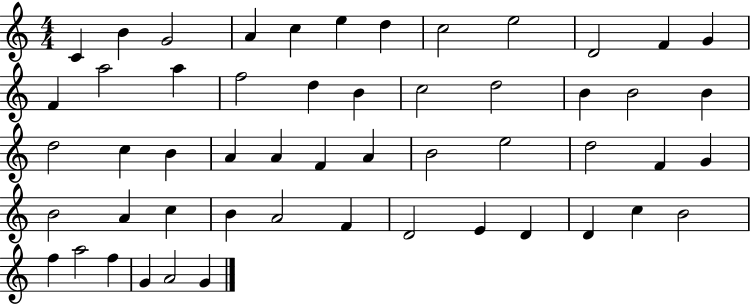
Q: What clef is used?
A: treble